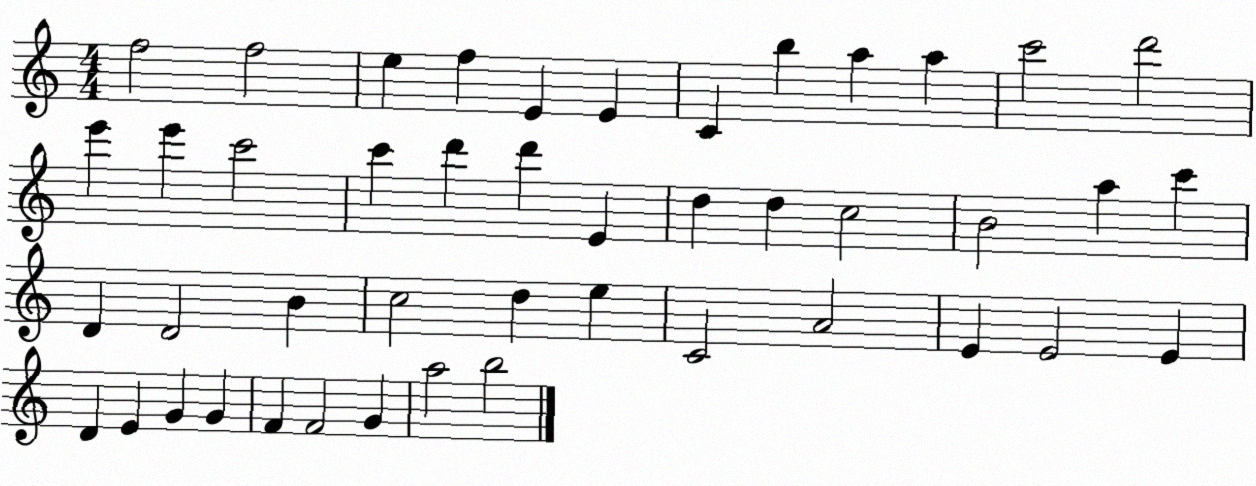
X:1
T:
M:4/4
L:1/8
K:C
f4 f4 | e2 f2 E2 E2 | C2 b2 a2 a2 | c'4 d'4 |
e'2 e'2 c'4 | c'2 d'2 d'2 E2 | d2 d2 c4 | B4 a2 c'2 |
D2 D4 B2 | c4 d2 e2 | C4 A4 | E2 E4 E2 |
D2 E2 G2 G2 | F2 F4 G2 | a4 b4 |]